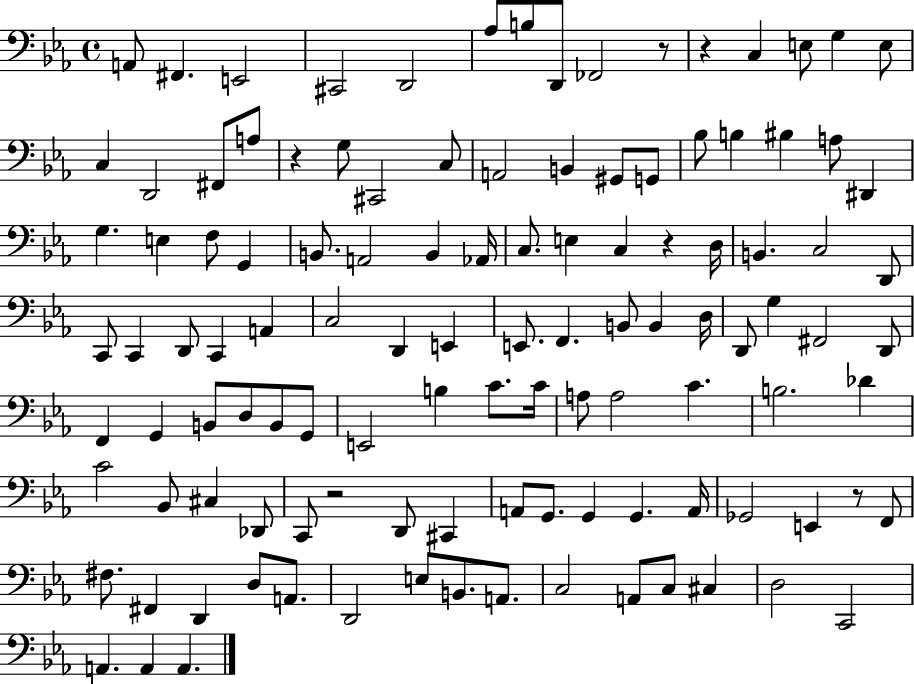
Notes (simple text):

A2/e F#2/q. E2/h C#2/h D2/h Ab3/e B3/e D2/e Fb2/h R/e R/q C3/q E3/e G3/q E3/e C3/q D2/h F#2/e A3/e R/q G3/e C#2/h C3/e A2/h B2/q G#2/e G2/e Bb3/e B3/q B#3/q A3/e D#2/q G3/q. E3/q F3/e G2/q B2/e. A2/h B2/q Ab2/s C3/e. E3/q C3/q R/q D3/s B2/q. C3/h D2/e C2/e C2/q D2/e C2/q A2/q C3/h D2/q E2/q E2/e. F2/q. B2/e B2/q D3/s D2/e G3/q F#2/h D2/e F2/q G2/q B2/e D3/e B2/e G2/e E2/h B3/q C4/e. C4/s A3/e A3/h C4/q. B3/h. Db4/q C4/h Bb2/e C#3/q Db2/e C2/e R/h D2/e C#2/q A2/e G2/e. G2/q G2/q. A2/s Gb2/h E2/q R/e F2/e F#3/e. F#2/q D2/q D3/e A2/e. D2/h E3/e B2/e. A2/e. C3/h A2/e C3/e C#3/q D3/h C2/h A2/q. A2/q A2/q.